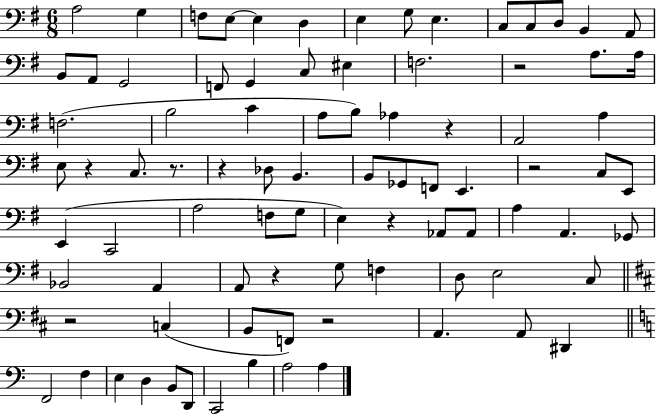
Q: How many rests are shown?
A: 10